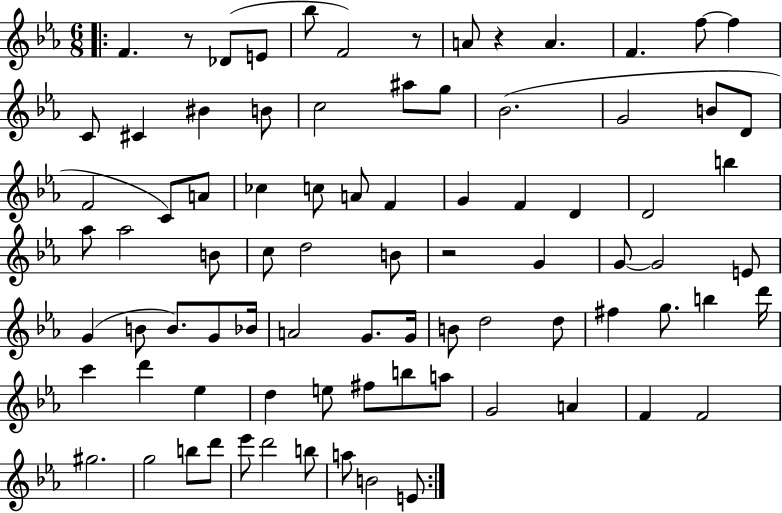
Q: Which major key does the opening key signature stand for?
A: Eb major